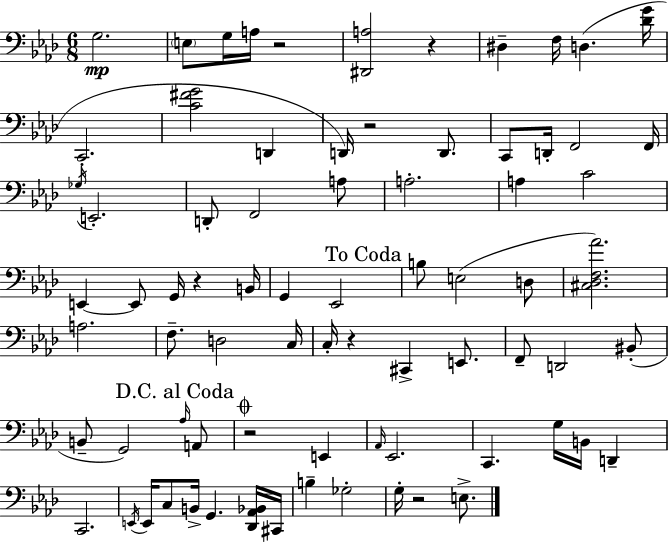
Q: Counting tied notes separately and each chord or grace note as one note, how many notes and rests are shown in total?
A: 76